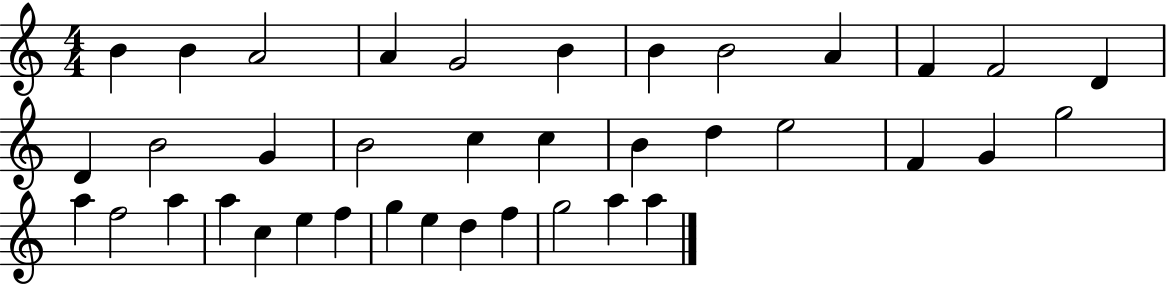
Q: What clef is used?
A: treble